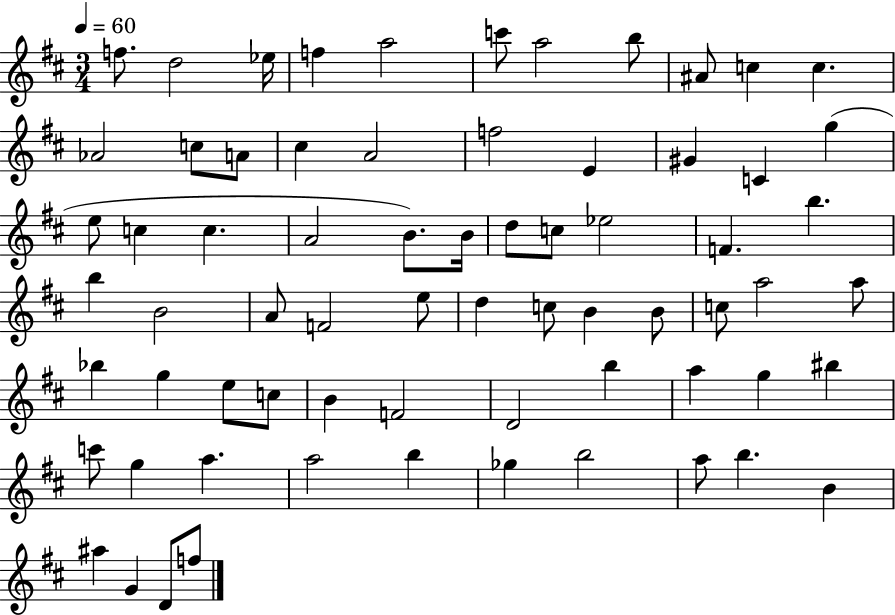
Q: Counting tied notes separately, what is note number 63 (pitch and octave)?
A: A5